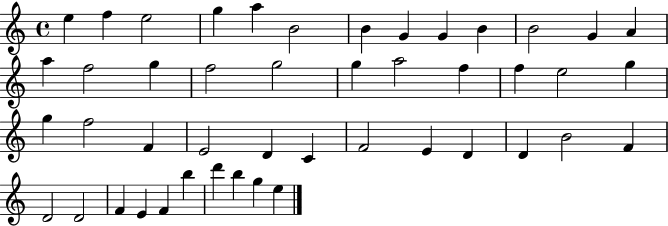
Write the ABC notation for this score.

X:1
T:
M:C
L:1/8
K:C
e2 f2 e4 | g2 a2 B4 | B2 G2 G2 B2 | B4 G2 A2 |
a2 f4 g2 | f4 g4 | g2 a4 f2 | f2 e4 g2 |
g2 f4 F2 | E4 D2 C2 | F4 E2 D2 | D2 B4 F2 |
D4 D4 | F2 E2 F2 b2 | d'2 b2 g2 e2 |]